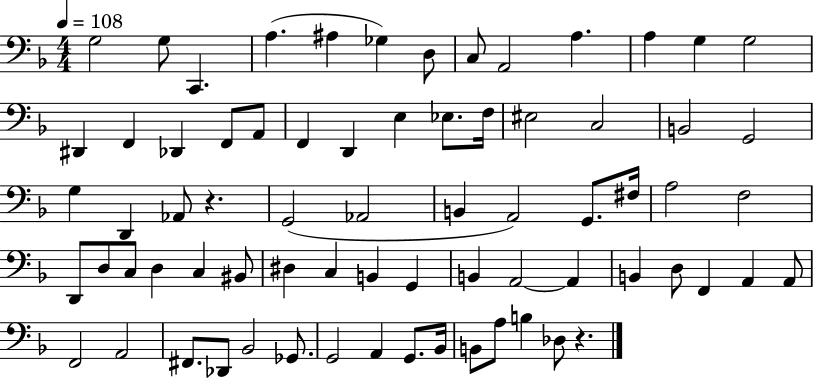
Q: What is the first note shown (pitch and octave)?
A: G3